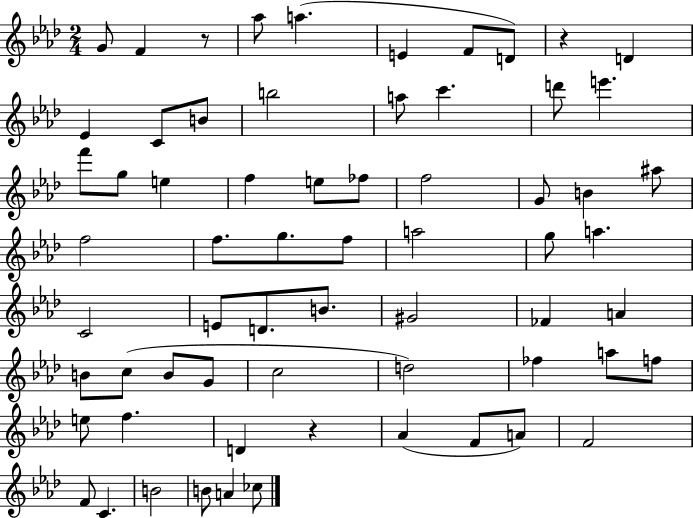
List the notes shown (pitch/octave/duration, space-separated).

G4/e F4/q R/e Ab5/e A5/q. E4/q F4/e D4/e R/q D4/q Eb4/q C4/e B4/e B5/h A5/e C6/q. D6/e E6/q. F6/e G5/e E5/q F5/q E5/e Fb5/e F5/h G4/e B4/q A#5/e F5/h F5/e. G5/e. F5/e A5/h G5/e A5/q. C4/h E4/e D4/e. B4/e. G#4/h Fb4/q A4/q B4/e C5/e B4/e G4/e C5/h D5/h Fb5/q A5/e F5/e E5/e F5/q. D4/q R/q Ab4/q F4/e A4/e F4/h F4/e C4/q. B4/h B4/e A4/q Cb5/e